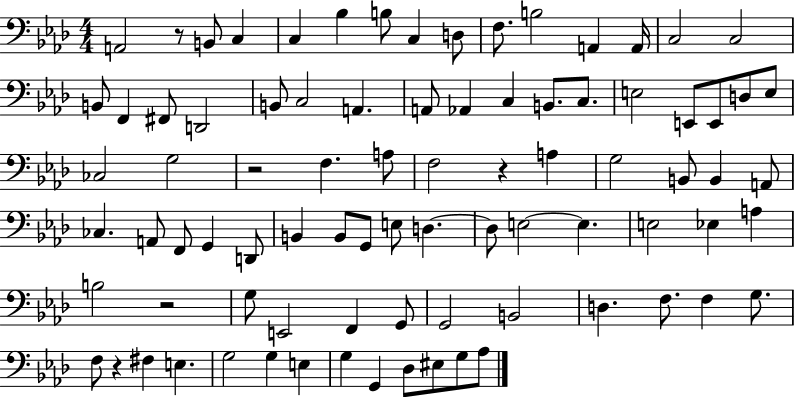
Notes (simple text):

A2/h R/e B2/e C3/q C3/q Bb3/q B3/e C3/q D3/e F3/e. B3/h A2/q A2/s C3/h C3/h B2/e F2/q F#2/e D2/h B2/e C3/h A2/q. A2/e Ab2/q C3/q B2/e. C3/e. E3/h E2/e E2/e D3/e E3/e Cb3/h G3/h R/h F3/q. A3/e F3/h R/q A3/q G3/h B2/e B2/q A2/e Cb3/q. A2/e F2/e G2/q D2/e B2/q B2/e G2/e E3/e D3/q. D3/e E3/h E3/q. E3/h Eb3/q A3/q B3/h R/h G3/e E2/h F2/q G2/e G2/h B2/h D3/q. F3/e. F3/q G3/e. F3/e R/q F#3/q E3/q. G3/h G3/q E3/q G3/q G2/q Db3/e E#3/e G3/e Ab3/e